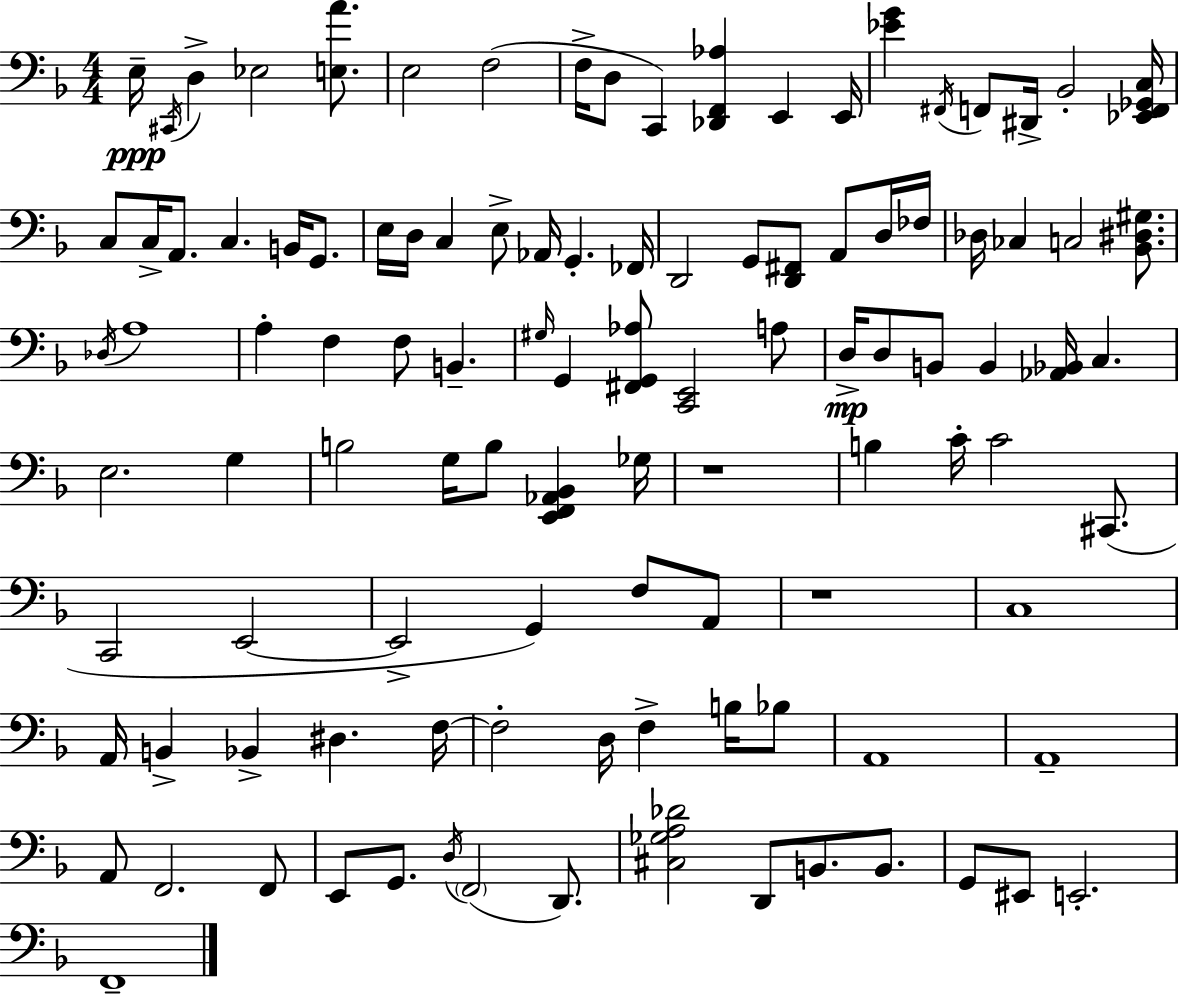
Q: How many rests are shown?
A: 2